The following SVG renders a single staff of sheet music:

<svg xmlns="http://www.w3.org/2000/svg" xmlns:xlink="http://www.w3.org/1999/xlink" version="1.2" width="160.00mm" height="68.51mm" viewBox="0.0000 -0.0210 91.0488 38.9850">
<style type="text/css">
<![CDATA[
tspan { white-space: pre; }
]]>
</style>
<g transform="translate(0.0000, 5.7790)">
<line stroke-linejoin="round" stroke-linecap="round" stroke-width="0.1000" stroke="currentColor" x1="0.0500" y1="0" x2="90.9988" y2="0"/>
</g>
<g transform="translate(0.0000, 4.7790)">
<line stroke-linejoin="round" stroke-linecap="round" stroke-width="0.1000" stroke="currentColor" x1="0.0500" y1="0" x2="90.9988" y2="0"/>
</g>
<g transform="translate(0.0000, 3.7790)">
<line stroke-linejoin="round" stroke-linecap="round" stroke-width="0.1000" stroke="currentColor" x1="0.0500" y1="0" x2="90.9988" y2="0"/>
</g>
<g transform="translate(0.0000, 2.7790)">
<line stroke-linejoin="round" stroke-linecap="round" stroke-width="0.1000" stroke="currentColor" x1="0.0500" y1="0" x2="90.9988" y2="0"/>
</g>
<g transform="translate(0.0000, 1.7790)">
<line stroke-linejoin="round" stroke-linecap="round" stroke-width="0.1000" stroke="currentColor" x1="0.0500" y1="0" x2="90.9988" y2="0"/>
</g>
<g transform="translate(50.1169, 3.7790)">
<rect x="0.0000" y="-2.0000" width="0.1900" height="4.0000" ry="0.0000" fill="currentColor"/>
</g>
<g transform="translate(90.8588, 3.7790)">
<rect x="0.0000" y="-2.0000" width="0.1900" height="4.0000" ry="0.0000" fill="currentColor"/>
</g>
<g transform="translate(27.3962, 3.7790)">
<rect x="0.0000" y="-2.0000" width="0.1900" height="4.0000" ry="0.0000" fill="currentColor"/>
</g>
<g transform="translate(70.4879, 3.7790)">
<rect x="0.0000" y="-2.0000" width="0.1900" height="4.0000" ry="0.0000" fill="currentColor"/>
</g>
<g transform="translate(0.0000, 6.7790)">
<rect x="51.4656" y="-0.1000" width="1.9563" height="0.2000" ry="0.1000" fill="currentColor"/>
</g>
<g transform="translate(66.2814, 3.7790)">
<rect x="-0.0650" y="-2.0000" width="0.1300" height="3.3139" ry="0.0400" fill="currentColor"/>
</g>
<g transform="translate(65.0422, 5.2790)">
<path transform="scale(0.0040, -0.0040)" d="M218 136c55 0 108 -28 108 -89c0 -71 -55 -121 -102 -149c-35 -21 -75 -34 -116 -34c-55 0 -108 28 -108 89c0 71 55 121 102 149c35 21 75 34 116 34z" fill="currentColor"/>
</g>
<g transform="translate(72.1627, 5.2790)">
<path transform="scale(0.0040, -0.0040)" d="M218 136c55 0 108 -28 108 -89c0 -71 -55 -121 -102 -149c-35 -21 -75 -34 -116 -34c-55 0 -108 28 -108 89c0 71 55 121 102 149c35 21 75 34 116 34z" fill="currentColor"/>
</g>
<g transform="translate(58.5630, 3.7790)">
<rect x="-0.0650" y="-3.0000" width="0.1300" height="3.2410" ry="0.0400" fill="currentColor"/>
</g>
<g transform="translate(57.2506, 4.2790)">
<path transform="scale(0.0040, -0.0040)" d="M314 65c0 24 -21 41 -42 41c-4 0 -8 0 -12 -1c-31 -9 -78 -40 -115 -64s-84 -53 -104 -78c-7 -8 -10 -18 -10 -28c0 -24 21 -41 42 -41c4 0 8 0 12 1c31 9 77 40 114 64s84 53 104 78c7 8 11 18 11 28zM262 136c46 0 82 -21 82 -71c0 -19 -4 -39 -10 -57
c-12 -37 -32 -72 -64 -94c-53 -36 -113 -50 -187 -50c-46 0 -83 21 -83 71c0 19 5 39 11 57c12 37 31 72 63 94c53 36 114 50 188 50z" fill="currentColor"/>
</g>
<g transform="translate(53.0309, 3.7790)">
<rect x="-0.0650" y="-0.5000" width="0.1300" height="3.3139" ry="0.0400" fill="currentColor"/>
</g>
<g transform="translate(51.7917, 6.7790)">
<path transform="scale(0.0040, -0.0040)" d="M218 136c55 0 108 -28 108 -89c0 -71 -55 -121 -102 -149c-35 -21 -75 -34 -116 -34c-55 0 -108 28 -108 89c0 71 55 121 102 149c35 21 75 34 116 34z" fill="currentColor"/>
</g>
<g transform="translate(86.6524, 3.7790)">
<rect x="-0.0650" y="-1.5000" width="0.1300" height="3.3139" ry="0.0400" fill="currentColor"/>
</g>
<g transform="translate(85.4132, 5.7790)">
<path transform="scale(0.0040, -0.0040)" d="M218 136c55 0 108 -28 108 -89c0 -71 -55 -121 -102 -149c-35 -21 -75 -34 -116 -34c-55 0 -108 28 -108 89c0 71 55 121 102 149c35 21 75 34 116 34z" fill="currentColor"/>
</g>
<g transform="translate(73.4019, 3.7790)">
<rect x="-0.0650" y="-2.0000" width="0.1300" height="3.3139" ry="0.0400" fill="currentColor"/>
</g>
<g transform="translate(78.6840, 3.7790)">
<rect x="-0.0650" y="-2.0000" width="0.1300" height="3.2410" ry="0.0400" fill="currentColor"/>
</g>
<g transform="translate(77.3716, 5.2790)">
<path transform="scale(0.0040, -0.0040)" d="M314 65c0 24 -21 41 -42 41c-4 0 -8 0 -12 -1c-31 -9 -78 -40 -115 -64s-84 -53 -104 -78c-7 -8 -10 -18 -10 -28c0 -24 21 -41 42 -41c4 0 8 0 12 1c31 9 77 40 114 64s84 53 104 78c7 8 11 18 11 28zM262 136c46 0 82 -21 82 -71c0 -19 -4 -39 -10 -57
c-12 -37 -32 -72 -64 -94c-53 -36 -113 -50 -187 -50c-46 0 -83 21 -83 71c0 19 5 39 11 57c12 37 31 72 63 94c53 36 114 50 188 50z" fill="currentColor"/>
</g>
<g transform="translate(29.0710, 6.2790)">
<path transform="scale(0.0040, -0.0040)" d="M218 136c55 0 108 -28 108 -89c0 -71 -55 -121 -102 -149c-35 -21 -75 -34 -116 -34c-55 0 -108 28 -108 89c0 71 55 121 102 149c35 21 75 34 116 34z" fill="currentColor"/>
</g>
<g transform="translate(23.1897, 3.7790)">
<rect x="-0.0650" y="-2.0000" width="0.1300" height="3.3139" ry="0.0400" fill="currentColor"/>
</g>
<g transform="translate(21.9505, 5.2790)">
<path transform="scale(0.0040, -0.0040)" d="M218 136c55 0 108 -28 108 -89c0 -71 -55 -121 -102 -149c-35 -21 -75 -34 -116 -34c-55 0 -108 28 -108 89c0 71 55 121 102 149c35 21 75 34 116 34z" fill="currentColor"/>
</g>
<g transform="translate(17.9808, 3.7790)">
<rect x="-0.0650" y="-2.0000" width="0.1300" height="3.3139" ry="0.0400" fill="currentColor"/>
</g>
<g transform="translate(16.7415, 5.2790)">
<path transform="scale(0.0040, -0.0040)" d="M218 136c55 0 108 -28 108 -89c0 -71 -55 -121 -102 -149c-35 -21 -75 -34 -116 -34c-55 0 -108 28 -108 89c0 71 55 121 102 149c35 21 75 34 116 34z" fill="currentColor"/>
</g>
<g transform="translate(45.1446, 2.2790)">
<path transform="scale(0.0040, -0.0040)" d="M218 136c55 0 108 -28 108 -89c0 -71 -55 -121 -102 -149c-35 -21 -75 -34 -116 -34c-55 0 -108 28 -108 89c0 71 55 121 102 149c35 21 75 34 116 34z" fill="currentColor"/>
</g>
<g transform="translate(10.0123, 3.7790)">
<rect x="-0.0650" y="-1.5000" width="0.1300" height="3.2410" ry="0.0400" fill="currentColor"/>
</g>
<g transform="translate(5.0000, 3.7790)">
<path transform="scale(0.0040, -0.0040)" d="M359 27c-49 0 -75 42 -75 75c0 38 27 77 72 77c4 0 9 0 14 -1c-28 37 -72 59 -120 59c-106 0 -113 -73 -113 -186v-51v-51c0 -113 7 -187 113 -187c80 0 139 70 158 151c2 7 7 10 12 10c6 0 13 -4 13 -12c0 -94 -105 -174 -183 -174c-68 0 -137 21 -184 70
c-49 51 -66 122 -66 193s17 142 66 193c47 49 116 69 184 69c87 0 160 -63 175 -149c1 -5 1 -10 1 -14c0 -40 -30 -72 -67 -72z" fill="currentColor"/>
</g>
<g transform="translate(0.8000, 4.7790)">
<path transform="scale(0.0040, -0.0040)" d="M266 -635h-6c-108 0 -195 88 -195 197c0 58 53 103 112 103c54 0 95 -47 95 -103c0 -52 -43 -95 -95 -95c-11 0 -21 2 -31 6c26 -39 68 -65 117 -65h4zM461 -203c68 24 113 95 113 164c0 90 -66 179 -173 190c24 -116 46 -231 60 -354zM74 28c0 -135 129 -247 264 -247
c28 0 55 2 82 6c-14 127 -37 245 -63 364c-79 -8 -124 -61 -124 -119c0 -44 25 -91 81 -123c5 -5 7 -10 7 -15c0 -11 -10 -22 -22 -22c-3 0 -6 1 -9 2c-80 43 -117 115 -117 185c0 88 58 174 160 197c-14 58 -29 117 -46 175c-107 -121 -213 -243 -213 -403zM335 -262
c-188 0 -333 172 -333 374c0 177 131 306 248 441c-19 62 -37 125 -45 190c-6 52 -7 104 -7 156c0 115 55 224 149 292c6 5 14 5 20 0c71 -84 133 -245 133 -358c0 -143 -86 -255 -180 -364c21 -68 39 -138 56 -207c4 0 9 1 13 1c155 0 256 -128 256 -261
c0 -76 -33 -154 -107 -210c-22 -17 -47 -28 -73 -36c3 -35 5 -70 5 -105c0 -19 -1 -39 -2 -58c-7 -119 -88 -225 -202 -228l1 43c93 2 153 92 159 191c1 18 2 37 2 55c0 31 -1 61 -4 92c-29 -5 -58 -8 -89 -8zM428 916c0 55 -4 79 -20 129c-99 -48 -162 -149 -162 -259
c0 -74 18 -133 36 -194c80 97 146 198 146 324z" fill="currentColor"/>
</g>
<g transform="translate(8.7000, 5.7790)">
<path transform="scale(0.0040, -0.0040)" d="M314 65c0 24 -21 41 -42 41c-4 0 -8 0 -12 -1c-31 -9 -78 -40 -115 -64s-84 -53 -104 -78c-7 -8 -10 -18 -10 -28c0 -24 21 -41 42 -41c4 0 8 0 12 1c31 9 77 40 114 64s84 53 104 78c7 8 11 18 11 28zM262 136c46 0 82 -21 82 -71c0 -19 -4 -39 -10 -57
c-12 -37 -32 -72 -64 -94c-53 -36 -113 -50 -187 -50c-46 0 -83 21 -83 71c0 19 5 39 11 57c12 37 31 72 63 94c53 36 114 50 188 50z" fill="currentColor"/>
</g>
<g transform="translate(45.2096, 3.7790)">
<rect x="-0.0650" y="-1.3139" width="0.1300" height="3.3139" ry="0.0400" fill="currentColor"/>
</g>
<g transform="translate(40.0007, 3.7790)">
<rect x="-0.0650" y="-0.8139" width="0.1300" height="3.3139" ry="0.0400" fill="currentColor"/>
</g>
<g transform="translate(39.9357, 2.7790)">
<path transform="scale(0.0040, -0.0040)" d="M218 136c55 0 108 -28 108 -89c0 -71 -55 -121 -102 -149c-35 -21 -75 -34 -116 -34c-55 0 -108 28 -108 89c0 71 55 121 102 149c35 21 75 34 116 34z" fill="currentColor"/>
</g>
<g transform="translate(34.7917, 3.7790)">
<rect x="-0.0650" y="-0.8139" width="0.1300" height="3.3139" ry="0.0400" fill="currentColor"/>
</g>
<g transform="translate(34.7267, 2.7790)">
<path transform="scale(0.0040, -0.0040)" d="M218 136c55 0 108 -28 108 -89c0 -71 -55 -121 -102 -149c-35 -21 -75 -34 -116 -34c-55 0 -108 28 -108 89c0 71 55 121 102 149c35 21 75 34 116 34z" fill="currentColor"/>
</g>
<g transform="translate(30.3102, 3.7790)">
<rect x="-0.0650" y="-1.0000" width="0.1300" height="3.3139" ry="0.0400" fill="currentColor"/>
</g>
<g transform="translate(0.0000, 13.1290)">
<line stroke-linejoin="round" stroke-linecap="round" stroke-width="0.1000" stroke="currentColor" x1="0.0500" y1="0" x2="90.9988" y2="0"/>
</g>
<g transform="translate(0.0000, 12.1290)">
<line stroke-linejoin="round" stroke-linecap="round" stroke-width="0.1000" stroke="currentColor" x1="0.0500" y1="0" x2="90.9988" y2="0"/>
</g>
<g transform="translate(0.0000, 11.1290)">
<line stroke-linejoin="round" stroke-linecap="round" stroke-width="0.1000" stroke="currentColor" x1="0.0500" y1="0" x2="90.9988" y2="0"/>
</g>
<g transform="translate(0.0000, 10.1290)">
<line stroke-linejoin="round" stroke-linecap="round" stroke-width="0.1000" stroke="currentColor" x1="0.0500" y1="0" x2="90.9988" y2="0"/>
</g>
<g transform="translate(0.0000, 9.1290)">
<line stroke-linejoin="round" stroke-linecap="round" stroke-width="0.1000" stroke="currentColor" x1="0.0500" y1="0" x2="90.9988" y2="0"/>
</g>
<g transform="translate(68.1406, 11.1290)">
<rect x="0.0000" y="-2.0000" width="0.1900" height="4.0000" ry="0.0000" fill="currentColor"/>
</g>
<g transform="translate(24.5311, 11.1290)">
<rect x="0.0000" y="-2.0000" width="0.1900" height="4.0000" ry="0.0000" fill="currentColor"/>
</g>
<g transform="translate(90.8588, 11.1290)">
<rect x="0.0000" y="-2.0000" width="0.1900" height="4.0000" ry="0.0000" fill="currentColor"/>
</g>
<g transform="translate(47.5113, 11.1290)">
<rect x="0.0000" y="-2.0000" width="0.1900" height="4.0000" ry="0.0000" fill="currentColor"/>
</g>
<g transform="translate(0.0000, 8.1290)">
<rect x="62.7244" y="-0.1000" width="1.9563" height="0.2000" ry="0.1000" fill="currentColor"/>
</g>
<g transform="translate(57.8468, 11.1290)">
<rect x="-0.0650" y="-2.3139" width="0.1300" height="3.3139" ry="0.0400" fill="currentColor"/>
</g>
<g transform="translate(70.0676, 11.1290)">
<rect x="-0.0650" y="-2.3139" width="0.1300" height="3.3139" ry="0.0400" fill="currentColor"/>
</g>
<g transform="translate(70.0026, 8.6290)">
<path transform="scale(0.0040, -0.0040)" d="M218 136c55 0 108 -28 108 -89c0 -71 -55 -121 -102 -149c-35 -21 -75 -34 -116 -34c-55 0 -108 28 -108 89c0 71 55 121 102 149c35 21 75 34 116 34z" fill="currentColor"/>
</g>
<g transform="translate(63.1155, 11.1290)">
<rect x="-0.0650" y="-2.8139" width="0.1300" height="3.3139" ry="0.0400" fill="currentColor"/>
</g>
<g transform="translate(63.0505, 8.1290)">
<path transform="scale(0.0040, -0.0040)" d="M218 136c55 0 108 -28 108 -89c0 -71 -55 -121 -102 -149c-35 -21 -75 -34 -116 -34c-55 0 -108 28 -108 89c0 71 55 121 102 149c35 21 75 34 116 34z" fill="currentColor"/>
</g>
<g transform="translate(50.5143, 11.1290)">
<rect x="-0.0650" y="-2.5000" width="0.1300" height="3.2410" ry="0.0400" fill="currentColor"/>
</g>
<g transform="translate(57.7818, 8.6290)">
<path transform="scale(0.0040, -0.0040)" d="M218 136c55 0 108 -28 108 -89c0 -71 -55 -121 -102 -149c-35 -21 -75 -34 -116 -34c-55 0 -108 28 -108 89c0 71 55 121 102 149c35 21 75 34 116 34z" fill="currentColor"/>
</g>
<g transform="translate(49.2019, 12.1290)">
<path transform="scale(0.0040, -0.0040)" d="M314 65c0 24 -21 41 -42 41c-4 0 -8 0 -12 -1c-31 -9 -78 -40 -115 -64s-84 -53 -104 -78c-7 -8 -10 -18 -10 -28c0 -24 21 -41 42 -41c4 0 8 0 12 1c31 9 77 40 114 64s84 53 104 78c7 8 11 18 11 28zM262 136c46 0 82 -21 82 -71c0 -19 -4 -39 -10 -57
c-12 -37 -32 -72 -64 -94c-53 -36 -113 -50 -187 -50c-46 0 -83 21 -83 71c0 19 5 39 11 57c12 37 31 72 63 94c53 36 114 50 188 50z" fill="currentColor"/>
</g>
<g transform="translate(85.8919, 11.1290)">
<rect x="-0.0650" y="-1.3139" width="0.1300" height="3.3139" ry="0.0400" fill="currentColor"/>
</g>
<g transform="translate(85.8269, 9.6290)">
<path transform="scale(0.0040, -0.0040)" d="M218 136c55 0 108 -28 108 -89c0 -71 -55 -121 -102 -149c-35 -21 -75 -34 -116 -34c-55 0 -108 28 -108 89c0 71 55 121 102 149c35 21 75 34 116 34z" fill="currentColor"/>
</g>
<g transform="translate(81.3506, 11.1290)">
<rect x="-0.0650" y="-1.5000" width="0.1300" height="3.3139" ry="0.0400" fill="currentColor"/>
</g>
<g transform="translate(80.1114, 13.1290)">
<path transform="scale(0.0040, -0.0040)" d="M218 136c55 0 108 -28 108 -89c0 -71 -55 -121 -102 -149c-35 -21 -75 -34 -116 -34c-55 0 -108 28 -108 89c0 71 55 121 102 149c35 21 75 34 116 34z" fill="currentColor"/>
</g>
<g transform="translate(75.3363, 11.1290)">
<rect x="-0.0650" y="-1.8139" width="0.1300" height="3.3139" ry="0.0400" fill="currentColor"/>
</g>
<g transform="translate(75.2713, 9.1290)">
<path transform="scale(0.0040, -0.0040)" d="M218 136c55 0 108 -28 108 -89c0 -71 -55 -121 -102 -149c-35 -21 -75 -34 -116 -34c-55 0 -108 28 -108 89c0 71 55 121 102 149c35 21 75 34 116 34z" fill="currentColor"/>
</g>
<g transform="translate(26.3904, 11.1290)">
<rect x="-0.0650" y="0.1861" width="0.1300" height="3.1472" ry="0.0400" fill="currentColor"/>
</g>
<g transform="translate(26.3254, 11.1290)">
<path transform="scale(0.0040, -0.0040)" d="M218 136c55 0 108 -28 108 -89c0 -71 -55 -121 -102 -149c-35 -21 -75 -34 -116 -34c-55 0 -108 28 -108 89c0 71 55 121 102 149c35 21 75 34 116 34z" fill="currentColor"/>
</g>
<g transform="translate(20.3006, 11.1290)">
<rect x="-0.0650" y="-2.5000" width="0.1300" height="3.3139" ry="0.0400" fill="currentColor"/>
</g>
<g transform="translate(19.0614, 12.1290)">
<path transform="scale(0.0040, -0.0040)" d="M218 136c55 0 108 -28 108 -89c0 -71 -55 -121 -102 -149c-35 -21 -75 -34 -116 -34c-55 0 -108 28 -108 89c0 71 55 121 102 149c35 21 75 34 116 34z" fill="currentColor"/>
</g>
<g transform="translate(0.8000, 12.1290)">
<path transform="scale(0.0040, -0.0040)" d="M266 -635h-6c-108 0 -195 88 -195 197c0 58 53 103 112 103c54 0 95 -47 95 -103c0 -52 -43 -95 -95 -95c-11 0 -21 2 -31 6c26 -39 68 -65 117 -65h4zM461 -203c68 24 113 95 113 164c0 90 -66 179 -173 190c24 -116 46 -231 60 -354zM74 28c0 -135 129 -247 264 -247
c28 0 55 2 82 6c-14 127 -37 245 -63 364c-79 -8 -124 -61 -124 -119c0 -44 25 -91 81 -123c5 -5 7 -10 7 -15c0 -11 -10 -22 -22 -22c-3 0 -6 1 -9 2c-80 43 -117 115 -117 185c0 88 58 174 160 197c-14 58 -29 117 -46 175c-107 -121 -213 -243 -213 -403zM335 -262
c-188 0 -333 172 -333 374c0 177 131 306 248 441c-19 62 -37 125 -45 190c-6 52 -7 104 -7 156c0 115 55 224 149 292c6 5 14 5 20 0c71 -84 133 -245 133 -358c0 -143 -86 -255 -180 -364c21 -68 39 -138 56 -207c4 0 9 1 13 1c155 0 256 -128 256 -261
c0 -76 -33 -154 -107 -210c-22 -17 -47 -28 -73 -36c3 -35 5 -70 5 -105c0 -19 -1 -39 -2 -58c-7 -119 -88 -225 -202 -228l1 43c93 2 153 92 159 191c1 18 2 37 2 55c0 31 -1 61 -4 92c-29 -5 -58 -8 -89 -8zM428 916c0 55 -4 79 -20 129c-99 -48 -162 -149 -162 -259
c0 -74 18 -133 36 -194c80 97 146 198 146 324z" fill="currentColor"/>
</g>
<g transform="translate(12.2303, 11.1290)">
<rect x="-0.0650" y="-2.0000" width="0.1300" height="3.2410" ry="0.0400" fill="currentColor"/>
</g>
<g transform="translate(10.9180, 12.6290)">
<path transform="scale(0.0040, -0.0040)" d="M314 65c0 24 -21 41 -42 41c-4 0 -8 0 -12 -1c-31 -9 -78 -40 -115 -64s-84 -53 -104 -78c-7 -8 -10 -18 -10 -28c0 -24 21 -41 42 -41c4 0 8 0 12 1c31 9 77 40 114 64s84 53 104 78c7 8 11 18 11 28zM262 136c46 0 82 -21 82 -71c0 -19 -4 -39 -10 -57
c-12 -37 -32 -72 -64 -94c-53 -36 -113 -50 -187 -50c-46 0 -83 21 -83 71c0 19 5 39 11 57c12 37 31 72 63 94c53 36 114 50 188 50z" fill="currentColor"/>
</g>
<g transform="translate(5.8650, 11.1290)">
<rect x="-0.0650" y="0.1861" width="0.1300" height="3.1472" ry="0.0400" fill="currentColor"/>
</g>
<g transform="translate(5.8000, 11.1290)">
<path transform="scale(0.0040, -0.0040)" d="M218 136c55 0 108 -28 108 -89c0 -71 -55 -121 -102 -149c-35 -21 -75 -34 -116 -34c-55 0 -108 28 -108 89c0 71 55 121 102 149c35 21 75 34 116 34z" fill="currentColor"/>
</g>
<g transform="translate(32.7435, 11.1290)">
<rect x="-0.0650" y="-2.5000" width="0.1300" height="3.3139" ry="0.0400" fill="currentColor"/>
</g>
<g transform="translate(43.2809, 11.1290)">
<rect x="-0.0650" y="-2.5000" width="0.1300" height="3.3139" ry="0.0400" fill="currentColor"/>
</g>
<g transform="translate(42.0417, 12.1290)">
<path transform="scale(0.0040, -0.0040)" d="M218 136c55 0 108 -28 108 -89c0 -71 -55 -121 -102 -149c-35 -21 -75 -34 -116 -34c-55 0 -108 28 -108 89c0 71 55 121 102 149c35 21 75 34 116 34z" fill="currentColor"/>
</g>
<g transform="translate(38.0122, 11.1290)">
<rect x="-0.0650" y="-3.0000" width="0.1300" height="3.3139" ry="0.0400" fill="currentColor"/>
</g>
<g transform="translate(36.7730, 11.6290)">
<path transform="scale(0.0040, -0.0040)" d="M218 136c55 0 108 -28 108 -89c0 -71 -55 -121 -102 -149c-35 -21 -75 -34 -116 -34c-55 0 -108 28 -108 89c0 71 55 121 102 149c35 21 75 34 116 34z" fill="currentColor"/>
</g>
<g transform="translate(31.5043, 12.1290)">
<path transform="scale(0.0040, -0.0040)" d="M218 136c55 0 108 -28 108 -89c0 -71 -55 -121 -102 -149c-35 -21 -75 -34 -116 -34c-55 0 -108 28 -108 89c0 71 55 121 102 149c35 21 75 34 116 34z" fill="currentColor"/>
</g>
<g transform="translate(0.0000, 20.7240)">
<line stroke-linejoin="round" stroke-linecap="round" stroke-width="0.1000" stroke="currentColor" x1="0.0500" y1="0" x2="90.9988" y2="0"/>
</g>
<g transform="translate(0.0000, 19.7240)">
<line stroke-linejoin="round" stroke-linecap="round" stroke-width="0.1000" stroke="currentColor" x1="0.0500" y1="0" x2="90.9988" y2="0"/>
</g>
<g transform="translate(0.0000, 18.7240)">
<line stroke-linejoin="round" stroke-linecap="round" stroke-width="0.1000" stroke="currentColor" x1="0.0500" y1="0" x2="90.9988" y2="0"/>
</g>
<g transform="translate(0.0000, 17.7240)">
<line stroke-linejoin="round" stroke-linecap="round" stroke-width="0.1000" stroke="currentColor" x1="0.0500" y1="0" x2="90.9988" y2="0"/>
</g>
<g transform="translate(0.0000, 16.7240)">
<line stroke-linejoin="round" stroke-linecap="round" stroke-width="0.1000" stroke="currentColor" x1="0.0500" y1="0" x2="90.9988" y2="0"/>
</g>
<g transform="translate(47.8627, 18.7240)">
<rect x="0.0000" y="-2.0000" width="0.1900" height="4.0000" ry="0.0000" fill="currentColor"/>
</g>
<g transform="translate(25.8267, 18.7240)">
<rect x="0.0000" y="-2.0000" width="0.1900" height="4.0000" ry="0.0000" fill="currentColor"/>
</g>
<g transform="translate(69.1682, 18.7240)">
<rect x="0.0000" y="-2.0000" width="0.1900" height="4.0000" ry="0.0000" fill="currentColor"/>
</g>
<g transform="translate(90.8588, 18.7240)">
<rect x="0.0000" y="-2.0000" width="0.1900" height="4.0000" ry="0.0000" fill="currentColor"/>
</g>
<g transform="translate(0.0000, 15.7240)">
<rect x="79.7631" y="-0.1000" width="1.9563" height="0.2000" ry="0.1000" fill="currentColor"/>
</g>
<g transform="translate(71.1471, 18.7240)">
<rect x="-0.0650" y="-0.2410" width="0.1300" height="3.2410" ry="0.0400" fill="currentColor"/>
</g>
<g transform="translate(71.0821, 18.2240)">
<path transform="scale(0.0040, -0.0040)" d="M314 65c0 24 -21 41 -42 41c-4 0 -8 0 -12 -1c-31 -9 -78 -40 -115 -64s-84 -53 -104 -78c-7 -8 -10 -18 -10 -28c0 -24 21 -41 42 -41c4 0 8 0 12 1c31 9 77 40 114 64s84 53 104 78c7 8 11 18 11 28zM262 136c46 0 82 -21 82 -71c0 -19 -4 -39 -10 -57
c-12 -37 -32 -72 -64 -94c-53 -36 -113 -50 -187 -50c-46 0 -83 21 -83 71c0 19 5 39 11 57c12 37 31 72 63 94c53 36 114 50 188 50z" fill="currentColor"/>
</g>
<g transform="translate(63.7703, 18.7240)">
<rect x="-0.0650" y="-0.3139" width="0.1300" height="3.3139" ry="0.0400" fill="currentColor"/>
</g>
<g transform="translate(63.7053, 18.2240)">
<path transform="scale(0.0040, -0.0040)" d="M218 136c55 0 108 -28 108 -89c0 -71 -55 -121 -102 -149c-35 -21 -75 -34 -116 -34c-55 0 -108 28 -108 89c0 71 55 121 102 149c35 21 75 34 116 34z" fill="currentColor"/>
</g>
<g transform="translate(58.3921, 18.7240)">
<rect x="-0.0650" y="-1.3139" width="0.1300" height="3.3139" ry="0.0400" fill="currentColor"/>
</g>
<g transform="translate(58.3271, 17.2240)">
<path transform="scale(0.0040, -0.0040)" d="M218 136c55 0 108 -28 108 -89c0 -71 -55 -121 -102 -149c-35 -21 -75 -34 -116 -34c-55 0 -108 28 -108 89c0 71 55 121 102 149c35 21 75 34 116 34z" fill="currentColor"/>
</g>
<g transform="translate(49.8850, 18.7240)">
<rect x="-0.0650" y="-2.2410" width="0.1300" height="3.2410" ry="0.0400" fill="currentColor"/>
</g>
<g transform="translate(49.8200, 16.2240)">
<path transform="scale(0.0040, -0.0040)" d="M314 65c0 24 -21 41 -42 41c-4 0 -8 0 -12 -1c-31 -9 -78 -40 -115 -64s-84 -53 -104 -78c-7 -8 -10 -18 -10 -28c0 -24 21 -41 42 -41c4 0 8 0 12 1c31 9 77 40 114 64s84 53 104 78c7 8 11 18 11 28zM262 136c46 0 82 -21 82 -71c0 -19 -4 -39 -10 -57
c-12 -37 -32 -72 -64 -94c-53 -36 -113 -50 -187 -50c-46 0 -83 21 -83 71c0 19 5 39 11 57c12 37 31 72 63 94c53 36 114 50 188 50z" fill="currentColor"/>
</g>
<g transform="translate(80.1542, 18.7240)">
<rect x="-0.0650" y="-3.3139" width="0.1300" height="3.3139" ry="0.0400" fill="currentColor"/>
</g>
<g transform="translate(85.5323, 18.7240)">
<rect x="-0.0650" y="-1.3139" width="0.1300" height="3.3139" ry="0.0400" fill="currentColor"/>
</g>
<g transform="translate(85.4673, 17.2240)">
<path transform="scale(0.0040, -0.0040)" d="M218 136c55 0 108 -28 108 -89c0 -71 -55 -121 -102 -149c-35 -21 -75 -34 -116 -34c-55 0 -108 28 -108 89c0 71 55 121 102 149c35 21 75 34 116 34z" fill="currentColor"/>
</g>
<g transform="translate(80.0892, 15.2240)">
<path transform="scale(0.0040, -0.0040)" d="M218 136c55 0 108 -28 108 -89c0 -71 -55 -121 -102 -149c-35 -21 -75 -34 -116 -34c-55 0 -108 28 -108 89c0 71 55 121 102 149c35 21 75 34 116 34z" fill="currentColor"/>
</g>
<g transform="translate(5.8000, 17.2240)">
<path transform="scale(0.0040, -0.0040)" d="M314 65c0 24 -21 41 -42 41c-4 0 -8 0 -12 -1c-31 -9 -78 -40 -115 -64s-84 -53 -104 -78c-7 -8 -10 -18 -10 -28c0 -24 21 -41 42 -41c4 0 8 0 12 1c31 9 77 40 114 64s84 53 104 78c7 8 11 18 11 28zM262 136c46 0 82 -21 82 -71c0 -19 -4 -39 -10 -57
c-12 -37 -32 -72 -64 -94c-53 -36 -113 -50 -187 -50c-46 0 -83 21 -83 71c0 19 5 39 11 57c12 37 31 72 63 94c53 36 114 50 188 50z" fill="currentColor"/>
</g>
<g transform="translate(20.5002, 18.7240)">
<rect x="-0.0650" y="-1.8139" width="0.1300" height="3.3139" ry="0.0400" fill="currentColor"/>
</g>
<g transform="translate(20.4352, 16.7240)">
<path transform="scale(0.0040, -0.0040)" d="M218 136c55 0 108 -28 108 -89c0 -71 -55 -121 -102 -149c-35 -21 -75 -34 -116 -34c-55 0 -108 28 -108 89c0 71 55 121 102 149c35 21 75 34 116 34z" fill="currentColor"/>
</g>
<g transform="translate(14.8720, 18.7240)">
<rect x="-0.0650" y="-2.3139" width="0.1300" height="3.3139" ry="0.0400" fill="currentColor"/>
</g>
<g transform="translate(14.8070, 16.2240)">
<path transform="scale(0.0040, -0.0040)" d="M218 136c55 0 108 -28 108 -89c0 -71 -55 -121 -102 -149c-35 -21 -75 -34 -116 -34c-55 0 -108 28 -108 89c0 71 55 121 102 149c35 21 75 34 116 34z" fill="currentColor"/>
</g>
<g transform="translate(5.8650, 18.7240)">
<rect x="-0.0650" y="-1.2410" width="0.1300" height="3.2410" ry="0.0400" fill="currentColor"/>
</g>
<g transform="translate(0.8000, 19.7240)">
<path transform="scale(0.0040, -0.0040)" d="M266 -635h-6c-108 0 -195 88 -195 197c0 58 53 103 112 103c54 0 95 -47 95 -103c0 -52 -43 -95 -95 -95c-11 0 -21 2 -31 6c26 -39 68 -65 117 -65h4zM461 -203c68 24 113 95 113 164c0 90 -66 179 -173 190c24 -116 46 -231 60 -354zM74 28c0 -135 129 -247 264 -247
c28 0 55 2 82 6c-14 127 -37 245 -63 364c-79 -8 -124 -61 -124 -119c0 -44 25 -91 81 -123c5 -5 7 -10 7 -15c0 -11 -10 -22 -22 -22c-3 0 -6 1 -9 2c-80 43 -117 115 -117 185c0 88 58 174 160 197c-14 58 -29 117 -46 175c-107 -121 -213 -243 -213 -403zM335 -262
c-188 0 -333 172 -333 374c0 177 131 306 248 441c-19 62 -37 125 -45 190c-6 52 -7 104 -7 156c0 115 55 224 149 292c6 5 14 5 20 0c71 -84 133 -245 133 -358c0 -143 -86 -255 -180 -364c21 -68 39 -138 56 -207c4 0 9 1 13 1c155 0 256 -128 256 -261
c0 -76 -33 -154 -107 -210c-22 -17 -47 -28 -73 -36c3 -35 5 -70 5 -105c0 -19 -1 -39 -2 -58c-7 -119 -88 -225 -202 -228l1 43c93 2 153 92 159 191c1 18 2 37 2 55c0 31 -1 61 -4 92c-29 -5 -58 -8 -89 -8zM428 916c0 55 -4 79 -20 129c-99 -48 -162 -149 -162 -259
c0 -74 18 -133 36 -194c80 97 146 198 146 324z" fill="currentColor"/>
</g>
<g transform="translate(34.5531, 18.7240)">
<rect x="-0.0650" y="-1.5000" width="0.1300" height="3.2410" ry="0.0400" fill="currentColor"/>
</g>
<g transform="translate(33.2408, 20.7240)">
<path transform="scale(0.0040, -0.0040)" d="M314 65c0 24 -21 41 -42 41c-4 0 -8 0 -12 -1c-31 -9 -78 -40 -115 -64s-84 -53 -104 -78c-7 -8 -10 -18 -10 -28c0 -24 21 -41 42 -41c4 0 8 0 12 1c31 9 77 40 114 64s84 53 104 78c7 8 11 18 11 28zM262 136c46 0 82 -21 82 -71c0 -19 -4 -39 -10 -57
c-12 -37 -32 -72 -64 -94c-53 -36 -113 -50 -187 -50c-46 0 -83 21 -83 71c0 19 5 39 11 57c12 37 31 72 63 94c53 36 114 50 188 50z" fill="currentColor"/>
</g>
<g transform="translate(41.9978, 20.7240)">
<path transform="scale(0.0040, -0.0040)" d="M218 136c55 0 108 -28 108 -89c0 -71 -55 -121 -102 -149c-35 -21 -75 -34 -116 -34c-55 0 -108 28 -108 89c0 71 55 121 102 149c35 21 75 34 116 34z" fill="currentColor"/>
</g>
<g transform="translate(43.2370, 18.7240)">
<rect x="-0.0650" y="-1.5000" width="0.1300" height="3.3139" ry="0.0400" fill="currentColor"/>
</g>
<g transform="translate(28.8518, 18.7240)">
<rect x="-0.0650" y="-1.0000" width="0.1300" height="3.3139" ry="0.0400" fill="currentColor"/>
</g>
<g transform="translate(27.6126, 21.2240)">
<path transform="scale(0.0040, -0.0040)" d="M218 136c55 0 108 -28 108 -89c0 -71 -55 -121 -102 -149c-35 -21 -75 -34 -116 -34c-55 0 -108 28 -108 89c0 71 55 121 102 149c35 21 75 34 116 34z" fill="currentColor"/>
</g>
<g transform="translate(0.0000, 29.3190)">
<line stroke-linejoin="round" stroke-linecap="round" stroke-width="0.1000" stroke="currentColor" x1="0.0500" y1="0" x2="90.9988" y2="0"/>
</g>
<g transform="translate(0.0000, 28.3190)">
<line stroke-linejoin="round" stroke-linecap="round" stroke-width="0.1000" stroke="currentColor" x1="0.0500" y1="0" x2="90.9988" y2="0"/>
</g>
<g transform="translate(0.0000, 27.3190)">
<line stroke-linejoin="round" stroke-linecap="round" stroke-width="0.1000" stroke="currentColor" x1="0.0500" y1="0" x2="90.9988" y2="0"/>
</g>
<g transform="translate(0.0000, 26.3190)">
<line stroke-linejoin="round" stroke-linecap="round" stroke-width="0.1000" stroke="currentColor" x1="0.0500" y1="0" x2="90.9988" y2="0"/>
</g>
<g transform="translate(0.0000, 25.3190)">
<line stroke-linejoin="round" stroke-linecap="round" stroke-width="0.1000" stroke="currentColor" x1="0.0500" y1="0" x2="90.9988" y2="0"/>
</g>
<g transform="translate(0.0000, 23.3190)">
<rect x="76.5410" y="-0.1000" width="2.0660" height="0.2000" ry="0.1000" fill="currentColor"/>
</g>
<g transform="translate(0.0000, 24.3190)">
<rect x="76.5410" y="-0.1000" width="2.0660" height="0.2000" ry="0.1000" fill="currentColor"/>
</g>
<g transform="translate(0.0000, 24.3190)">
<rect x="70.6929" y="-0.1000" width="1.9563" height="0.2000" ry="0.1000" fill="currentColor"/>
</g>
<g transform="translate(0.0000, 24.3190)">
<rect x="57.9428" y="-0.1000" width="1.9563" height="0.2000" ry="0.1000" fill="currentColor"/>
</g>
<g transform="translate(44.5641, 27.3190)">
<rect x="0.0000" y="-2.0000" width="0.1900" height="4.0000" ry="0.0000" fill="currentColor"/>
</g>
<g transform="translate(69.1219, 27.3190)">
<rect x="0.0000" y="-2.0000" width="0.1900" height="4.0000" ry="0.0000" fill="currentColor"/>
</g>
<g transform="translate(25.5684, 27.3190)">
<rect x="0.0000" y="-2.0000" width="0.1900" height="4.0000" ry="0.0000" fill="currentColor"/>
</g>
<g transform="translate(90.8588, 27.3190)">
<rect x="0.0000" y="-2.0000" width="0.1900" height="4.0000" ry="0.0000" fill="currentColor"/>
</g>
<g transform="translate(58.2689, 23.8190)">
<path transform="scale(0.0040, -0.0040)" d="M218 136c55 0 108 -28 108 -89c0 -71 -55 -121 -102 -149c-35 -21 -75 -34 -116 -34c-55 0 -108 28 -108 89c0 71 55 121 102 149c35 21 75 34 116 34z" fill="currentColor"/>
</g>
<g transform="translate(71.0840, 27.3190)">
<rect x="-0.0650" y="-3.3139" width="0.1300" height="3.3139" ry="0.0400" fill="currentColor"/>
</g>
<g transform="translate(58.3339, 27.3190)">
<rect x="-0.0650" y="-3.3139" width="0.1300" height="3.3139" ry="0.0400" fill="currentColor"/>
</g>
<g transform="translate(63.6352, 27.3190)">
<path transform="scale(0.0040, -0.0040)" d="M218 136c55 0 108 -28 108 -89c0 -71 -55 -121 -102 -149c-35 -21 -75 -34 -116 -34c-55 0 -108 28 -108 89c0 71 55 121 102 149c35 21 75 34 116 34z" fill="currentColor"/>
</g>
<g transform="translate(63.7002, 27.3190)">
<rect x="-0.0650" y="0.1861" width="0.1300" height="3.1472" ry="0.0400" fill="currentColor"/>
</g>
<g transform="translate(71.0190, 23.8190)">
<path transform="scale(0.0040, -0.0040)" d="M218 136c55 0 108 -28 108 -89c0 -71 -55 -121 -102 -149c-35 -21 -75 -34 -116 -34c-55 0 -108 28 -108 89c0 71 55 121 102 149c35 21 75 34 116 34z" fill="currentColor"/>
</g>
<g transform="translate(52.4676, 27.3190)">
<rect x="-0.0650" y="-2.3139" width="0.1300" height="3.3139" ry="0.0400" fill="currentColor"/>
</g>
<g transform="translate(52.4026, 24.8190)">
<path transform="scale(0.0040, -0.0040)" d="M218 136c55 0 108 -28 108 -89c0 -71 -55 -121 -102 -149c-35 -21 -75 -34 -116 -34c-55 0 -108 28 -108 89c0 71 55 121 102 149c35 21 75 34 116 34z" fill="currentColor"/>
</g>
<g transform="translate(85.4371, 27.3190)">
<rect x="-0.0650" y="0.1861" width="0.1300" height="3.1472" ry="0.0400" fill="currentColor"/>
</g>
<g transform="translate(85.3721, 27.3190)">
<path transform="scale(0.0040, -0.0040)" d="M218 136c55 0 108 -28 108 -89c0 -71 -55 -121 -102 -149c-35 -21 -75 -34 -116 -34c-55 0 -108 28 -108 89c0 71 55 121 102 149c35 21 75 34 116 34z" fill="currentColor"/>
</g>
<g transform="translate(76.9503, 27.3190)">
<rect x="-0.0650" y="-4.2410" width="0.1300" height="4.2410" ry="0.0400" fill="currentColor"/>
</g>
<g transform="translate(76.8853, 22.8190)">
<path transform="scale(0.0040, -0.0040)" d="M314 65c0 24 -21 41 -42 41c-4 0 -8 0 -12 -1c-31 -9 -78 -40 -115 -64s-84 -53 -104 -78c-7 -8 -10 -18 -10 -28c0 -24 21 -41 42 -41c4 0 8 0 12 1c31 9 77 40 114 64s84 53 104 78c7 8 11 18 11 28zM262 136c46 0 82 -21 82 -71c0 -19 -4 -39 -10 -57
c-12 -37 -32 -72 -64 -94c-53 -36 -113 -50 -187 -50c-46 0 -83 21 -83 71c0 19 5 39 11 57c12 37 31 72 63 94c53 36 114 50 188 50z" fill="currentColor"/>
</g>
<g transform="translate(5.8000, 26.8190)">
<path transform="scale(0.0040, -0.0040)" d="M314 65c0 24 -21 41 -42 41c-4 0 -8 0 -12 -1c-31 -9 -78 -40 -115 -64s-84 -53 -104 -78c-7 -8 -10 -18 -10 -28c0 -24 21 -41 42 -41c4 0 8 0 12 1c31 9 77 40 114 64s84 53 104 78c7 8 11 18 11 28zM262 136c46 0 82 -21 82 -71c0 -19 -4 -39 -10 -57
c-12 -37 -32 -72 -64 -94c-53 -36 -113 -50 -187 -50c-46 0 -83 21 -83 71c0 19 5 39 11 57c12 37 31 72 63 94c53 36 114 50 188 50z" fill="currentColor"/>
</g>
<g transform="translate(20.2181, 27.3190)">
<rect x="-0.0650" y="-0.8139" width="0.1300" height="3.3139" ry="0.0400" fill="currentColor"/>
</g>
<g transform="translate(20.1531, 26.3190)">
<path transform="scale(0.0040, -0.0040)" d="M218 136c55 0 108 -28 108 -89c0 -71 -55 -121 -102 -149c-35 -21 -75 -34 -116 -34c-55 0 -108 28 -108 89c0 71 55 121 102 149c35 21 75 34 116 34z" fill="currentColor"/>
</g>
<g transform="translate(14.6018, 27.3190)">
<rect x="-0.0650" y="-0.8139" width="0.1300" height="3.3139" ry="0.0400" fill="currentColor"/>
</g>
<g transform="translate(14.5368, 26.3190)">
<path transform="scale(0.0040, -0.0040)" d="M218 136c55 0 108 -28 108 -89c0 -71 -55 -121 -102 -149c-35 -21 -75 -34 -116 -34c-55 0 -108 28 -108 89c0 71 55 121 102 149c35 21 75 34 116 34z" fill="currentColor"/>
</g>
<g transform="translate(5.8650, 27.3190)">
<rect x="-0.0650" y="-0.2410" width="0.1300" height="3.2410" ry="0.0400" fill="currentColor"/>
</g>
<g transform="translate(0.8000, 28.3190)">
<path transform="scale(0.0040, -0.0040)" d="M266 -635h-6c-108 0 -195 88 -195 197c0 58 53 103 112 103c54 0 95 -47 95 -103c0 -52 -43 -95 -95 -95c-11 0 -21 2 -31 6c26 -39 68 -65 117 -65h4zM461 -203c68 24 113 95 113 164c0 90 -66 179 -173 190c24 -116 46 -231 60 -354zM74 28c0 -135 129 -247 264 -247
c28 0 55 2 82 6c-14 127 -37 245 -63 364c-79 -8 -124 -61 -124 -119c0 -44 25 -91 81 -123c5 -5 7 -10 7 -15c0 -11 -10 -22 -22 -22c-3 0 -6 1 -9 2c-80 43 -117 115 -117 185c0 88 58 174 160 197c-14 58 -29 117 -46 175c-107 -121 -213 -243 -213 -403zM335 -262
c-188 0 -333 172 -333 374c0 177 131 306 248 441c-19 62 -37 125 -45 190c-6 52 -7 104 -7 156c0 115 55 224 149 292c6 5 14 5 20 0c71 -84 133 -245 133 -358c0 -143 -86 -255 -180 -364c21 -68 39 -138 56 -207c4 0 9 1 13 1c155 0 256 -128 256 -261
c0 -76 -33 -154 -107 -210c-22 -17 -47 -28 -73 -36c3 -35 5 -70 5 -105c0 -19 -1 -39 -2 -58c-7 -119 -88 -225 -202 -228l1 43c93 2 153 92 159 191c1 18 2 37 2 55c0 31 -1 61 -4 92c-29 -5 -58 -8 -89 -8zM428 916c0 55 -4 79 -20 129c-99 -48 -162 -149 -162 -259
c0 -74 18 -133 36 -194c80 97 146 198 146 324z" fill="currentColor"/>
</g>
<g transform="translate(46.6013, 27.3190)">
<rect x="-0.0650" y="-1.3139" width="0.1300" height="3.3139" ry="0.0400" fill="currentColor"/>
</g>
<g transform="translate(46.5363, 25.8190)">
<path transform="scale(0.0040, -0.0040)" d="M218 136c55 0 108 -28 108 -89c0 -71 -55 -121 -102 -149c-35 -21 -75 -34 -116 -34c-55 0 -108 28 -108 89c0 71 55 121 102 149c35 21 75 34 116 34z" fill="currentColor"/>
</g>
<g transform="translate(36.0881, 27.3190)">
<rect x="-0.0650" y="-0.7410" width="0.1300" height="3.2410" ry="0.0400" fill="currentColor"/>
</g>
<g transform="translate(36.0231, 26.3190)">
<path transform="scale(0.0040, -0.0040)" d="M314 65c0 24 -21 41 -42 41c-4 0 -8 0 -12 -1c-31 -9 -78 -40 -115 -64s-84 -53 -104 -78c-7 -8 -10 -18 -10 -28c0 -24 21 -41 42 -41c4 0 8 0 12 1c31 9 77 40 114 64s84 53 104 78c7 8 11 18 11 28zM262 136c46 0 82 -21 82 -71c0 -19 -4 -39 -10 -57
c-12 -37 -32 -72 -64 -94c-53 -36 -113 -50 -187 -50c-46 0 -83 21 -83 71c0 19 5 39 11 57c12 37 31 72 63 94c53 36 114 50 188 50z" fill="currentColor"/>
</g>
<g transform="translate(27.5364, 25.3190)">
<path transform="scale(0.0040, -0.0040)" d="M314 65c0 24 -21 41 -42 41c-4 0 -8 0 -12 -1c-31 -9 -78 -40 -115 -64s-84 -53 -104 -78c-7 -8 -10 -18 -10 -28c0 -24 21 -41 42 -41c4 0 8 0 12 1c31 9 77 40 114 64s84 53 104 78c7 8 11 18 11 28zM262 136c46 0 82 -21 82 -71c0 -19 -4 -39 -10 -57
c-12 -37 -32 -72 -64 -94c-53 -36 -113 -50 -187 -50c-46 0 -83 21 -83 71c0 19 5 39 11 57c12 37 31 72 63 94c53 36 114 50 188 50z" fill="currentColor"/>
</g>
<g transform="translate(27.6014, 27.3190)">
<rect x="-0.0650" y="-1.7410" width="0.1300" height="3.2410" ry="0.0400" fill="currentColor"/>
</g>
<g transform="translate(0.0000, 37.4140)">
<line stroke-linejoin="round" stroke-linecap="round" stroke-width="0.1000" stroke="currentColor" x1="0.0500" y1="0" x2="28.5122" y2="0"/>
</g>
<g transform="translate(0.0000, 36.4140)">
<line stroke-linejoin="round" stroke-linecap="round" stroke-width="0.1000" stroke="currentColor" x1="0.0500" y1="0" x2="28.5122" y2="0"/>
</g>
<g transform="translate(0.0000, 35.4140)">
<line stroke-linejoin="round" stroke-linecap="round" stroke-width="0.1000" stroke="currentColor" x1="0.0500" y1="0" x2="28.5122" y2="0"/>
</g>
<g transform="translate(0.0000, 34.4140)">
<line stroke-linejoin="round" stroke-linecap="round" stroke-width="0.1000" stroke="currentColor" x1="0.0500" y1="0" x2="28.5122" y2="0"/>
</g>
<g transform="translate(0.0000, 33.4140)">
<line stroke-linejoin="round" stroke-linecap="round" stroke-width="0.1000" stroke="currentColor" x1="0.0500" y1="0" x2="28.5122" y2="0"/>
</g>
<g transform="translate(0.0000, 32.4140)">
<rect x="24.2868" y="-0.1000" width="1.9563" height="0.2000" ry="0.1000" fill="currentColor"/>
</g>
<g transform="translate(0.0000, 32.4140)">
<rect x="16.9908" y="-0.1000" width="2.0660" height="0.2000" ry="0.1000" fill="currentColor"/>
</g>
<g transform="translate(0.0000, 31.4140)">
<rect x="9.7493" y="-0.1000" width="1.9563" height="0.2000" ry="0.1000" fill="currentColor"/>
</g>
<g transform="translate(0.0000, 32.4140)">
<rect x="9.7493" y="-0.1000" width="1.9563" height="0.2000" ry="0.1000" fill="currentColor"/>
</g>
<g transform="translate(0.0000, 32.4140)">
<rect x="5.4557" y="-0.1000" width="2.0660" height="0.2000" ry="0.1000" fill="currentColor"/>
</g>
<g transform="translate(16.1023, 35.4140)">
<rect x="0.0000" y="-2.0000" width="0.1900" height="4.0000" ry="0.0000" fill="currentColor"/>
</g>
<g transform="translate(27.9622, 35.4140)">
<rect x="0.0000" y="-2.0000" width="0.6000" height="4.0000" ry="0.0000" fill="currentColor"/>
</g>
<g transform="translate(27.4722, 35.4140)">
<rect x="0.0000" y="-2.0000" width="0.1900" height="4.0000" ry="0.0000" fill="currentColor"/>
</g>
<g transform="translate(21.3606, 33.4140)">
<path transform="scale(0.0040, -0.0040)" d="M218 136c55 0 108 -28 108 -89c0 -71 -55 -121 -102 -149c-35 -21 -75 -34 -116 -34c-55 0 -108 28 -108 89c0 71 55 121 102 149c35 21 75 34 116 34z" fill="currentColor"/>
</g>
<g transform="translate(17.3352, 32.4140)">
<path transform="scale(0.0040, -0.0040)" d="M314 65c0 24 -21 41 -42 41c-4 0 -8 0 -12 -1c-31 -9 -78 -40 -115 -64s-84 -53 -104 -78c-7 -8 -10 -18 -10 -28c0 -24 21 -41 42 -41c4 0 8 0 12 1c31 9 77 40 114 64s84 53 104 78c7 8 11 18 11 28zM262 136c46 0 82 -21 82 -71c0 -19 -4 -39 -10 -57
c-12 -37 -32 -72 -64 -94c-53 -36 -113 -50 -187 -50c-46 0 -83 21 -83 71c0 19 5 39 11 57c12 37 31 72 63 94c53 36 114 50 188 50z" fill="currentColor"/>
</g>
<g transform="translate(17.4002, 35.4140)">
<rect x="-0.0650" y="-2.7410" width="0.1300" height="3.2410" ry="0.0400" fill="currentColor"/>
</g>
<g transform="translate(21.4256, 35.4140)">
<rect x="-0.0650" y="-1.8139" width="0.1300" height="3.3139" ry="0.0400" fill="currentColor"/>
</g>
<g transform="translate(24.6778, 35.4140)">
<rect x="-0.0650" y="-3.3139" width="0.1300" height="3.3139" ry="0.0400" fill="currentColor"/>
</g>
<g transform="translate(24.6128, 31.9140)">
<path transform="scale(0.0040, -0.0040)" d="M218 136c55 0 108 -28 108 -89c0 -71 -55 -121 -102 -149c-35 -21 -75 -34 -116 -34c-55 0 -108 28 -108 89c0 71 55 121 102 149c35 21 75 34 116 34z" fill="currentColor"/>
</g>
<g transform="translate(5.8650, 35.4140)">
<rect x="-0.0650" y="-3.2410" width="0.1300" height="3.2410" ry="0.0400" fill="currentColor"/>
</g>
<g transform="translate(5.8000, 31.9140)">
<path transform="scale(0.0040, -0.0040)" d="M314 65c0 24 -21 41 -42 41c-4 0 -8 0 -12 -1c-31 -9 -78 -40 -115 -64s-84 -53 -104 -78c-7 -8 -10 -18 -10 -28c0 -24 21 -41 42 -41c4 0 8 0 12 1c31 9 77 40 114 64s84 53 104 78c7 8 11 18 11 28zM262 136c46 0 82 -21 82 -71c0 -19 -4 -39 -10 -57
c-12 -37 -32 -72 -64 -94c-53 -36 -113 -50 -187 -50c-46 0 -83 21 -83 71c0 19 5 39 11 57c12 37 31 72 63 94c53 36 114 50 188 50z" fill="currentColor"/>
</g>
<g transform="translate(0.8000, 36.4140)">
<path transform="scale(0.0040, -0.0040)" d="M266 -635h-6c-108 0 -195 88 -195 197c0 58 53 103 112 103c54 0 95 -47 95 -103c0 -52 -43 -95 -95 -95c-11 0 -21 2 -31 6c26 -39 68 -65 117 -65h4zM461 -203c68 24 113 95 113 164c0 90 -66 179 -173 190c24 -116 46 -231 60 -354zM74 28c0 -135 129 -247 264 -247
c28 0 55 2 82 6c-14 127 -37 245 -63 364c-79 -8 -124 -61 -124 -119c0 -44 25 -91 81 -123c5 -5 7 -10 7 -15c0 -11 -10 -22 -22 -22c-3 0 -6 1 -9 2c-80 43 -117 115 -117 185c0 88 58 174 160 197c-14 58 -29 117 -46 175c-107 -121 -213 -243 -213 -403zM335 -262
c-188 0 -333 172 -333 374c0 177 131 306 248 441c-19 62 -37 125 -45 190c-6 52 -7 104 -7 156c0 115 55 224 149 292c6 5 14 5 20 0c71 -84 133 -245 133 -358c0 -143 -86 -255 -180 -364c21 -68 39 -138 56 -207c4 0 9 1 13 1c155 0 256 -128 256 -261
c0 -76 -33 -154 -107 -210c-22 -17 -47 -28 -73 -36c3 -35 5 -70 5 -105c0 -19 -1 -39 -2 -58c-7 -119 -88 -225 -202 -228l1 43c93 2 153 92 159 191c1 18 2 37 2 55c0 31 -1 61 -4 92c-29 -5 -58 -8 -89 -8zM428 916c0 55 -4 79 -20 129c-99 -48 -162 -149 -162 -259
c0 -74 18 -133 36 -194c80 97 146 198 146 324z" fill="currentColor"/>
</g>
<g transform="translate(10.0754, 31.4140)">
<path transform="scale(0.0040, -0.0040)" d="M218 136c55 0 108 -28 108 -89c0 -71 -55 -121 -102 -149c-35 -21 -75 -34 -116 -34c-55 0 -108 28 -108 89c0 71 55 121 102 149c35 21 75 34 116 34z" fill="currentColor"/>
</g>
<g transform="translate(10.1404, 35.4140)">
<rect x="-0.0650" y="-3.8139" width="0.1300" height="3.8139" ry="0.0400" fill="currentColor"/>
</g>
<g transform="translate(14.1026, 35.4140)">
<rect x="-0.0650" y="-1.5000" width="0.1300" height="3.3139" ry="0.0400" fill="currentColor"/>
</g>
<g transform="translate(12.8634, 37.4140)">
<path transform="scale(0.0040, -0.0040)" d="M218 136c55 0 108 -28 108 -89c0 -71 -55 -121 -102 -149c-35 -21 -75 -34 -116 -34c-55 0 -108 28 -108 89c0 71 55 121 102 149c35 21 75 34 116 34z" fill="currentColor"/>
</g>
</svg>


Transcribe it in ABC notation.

X:1
T:
M:C
L:1/8
K:C
E4 F2 F2 | D2 d2 d2 e2 | C2 A4 F2 | F2 F4 E2 |
B2 F4 G2 | B2 G2 A2 G2 | G4 g2 a2 | g2 f2 E2 e2 |
e4 g2 f2 | D2 E4 E2 | g4 e2 c2 | c4 b2 e2 |
c4 d2 d2 | f4 d4 | e2 g2 b2 B2 | b2 d'4 B2 |
b4 c'2 E2 | a4 f2 b2 |]